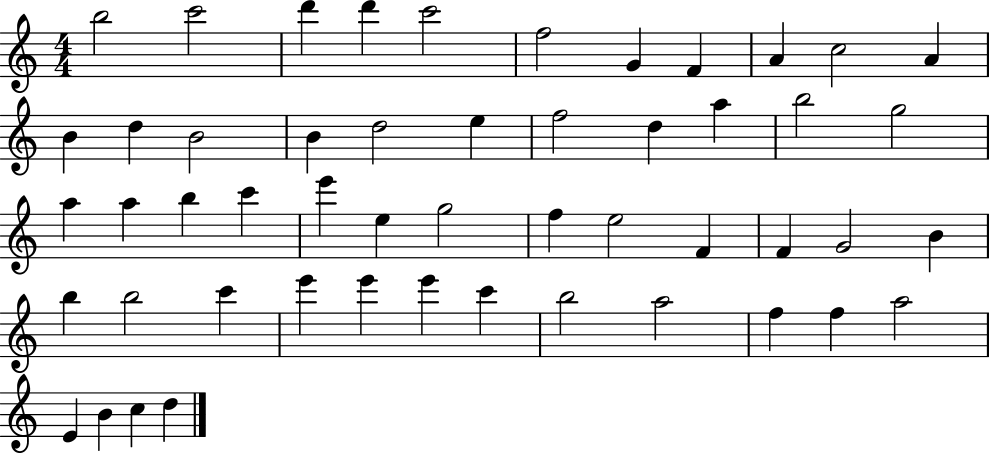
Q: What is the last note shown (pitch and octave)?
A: D5